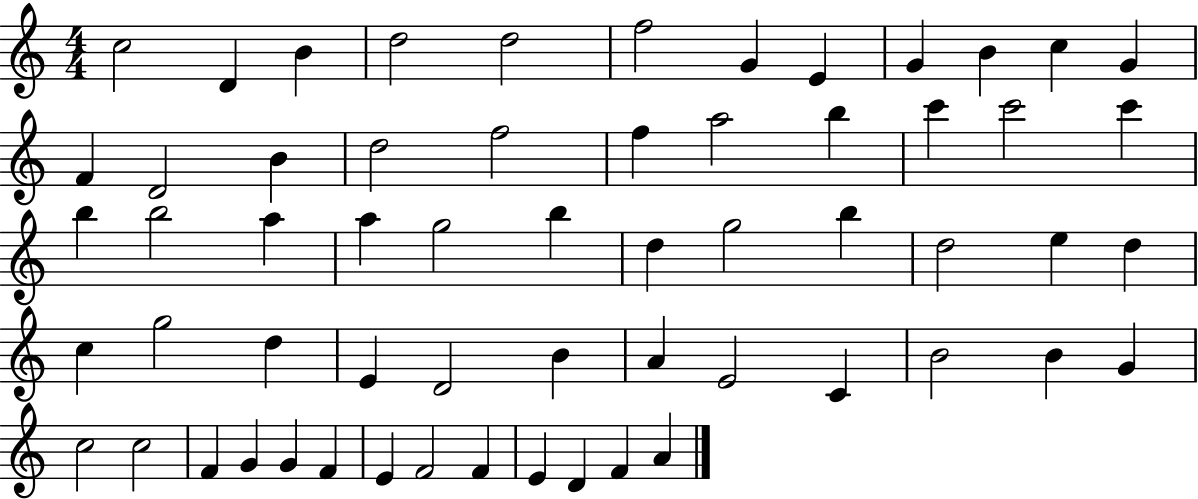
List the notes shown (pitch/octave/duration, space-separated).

C5/h D4/q B4/q D5/h D5/h F5/h G4/q E4/q G4/q B4/q C5/q G4/q F4/q D4/h B4/q D5/h F5/h F5/q A5/h B5/q C6/q C6/h C6/q B5/q B5/h A5/q A5/q G5/h B5/q D5/q G5/h B5/q D5/h E5/q D5/q C5/q G5/h D5/q E4/q D4/h B4/q A4/q E4/h C4/q B4/h B4/q G4/q C5/h C5/h F4/q G4/q G4/q F4/q E4/q F4/h F4/q E4/q D4/q F4/q A4/q